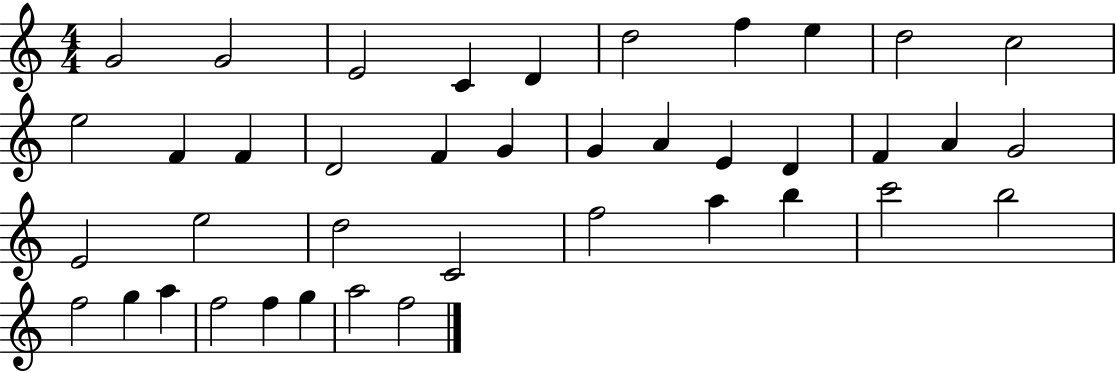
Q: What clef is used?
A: treble